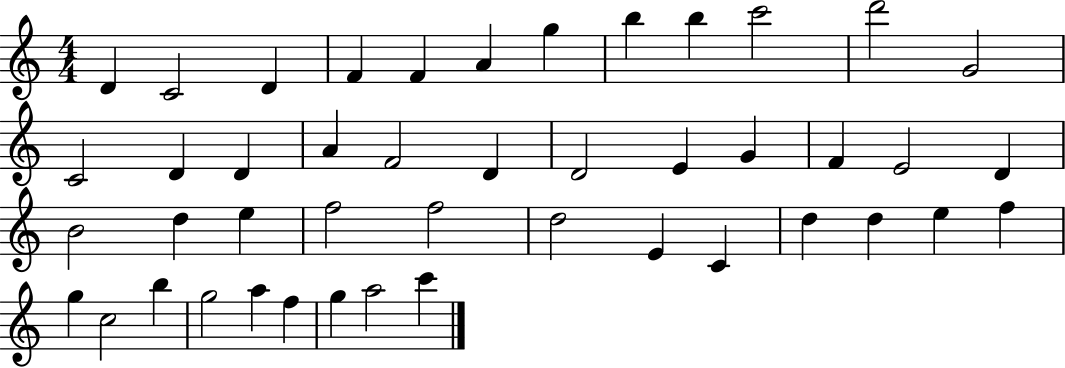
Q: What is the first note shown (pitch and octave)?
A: D4